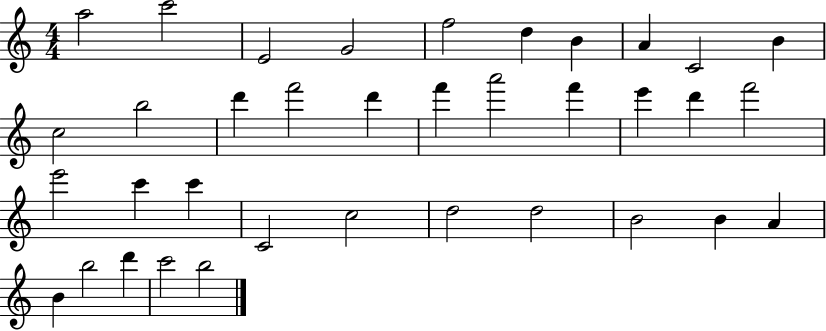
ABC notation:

X:1
T:
M:4/4
L:1/8
K:C
a4 c'4 | E4 G4 | f4 d2 B2 | A2 C4 B2 |
c4 b4 | d'2 f'4 d'2 | f'2 a'4 f'2 | e'2 d'2 f'4 |
e'4 c'2 c'2 | C4 c4 | d4 d4 | B4 B2 A2 |
B2 b4 d'2 | c'4 b4 |]